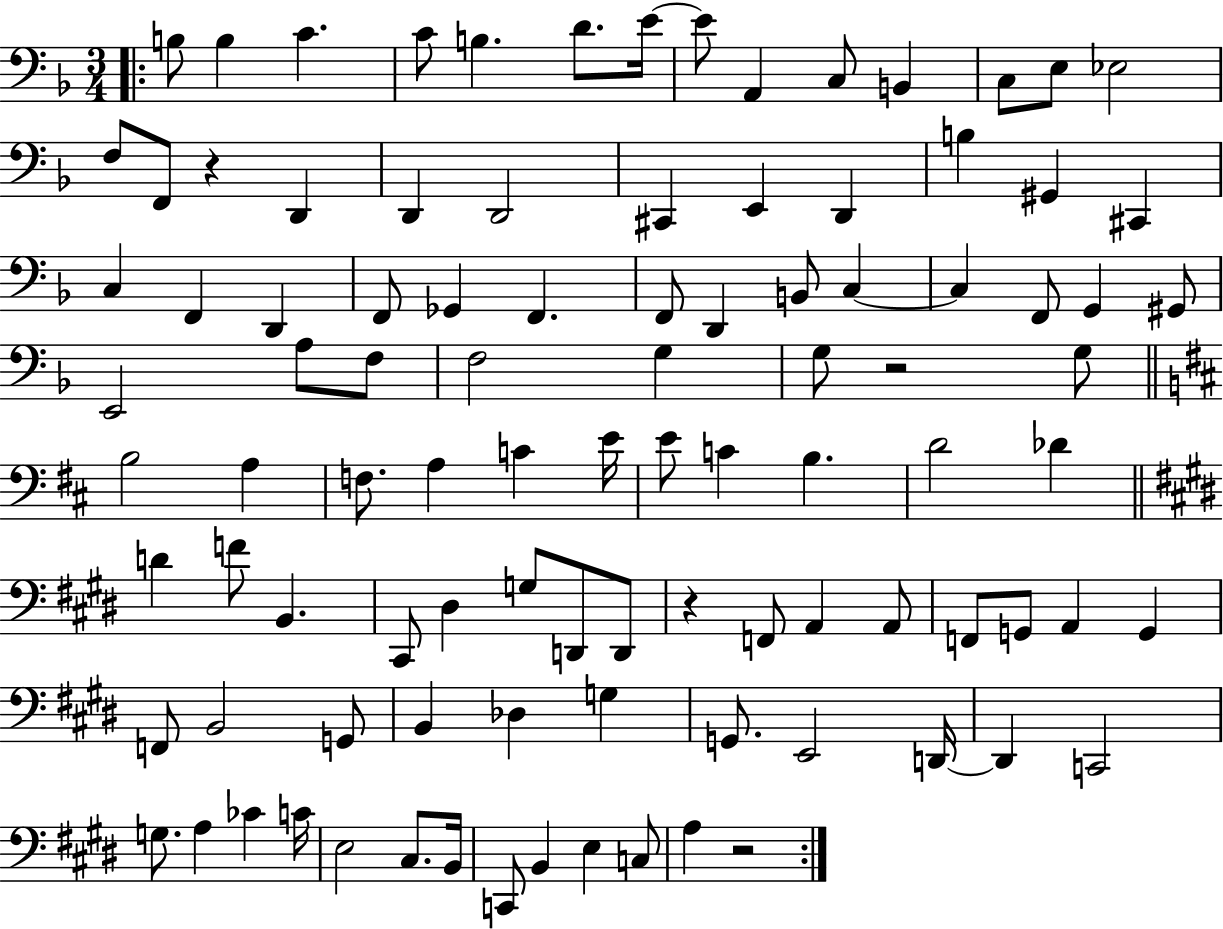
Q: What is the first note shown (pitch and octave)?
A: B3